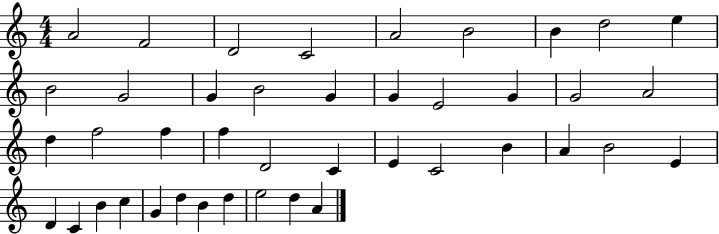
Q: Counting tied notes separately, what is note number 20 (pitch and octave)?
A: D5